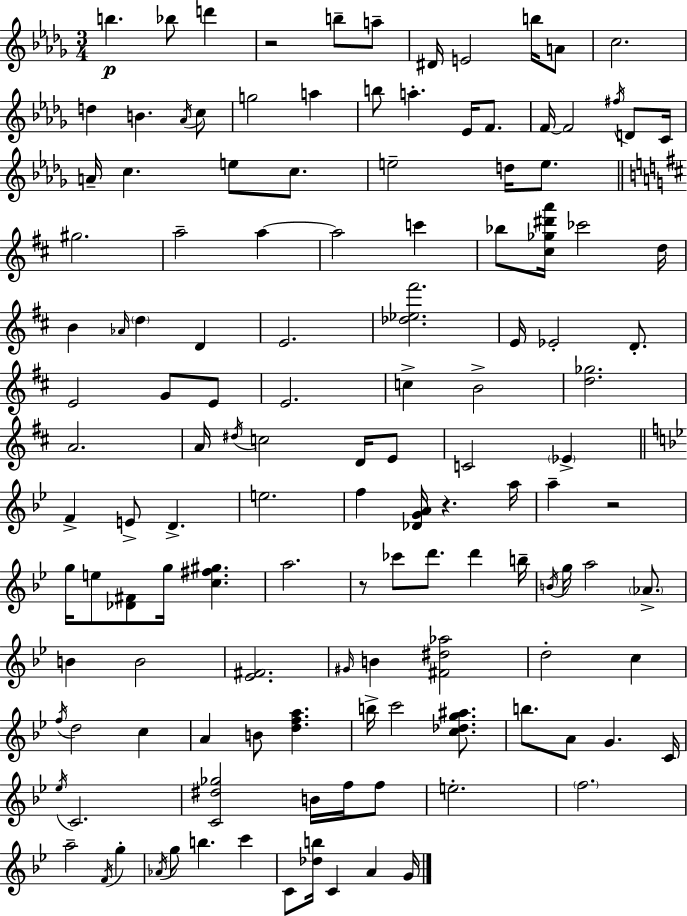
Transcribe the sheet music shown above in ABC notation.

X:1
T:
M:3/4
L:1/8
K:Bbm
!p!=b3 _b =d'2 | z4 !tenuto!=b !tenuto!=a | ^D/2 =E4 =b/2 =A | c6 |
=d2 =B3 {/A/2} c | =g4 =a2 | =b .=a3 E/2 F3/2 | F/2- F4 {/^f/2} =D C/2 |
!tenuto!=A/2 c3 =e c3/2 | !tenuto!=e4 =d/2 =e3/2 ||
K:Bm
^g6 | !tenuto!a4 a2- | a4 =c'2 | _b [c_g^d'a']/2 _c'4 =d/2 |
B2 {_A/2} d2 D2 | E6 | [_d_ef']6 | E/2 ._E4 .D3/2 |
E4 G E | E6 | !accent!=c2 !accent!B4 | [d_g]6 |
A6 | A/2 {/^d/2} =c4 =D/2 E | =C4 !accent!_E2 ||
K:Gm
!accent!F2 !accent!=E !accent!D3 | =e6 | f2 [_DGA]/2 z3 a/2 | !tenuto!a2 z4 |
g/2 =e [_D^F] g/2 [c^f^g]3 | a6 | z _c' d'3/2 d'2 !tenuto!=b/2 | {/=B/2} g/2 a4 !accent!_A3/2 |
=B2 =B4 | [E^F]6 | {^G/2} =B2 [^F^d_a]4 | .d4 c2 |
{/f/2} d4 c2 | A2 =B [dfa]3 | !accent!=b/2 c'4 [c_dg^a]3/2 | =b3/2 A G3 C/2 |
{/e/2} C6 | [C^d_g]4 =B/2 f/2 f | .=e6 | f6 |
!tenuto!a4 {/F/2} .g2 | {/_A/2} g =b3 c'2 | C [_d=b]/2 C2 A2 G/2 |]